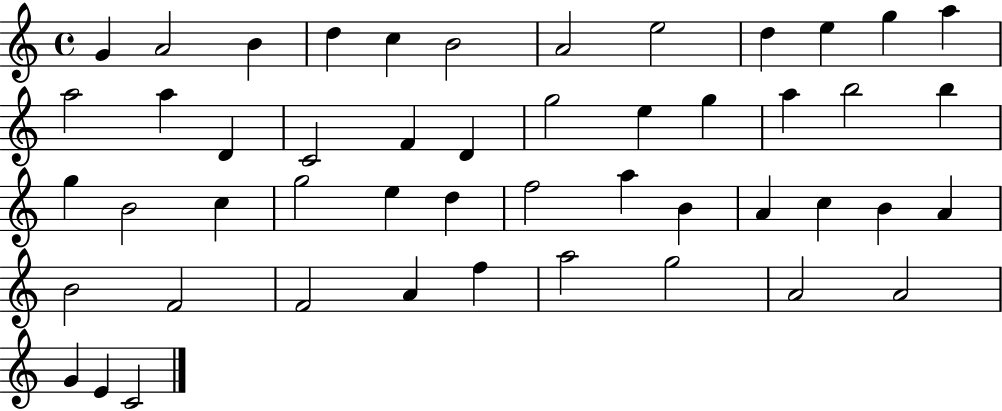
{
  \clef treble
  \time 4/4
  \defaultTimeSignature
  \key c \major
  g'4 a'2 b'4 | d''4 c''4 b'2 | a'2 e''2 | d''4 e''4 g''4 a''4 | \break a''2 a''4 d'4 | c'2 f'4 d'4 | g''2 e''4 g''4 | a''4 b''2 b''4 | \break g''4 b'2 c''4 | g''2 e''4 d''4 | f''2 a''4 b'4 | a'4 c''4 b'4 a'4 | \break b'2 f'2 | f'2 a'4 f''4 | a''2 g''2 | a'2 a'2 | \break g'4 e'4 c'2 | \bar "|."
}